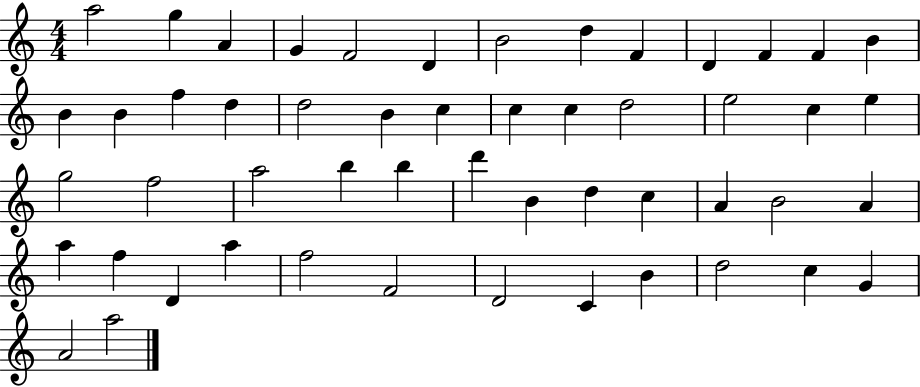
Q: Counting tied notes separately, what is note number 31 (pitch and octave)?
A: B5